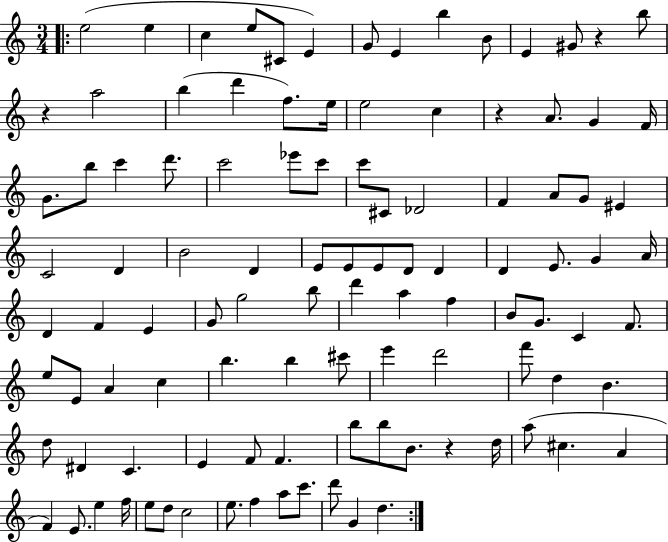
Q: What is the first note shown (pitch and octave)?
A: E5